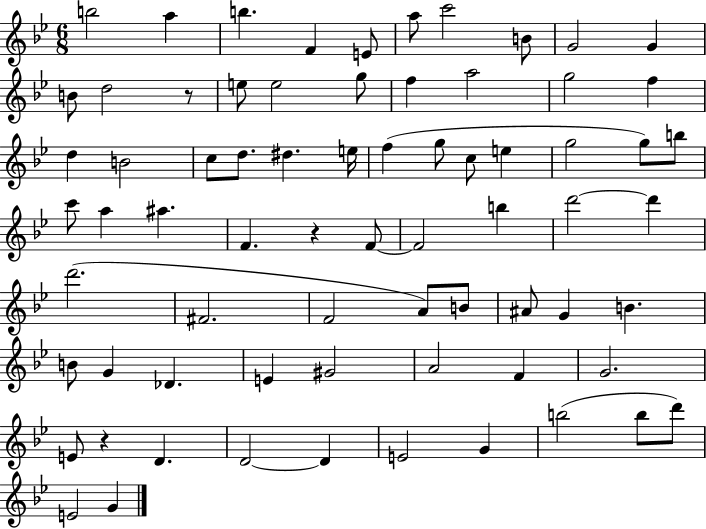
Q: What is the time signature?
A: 6/8